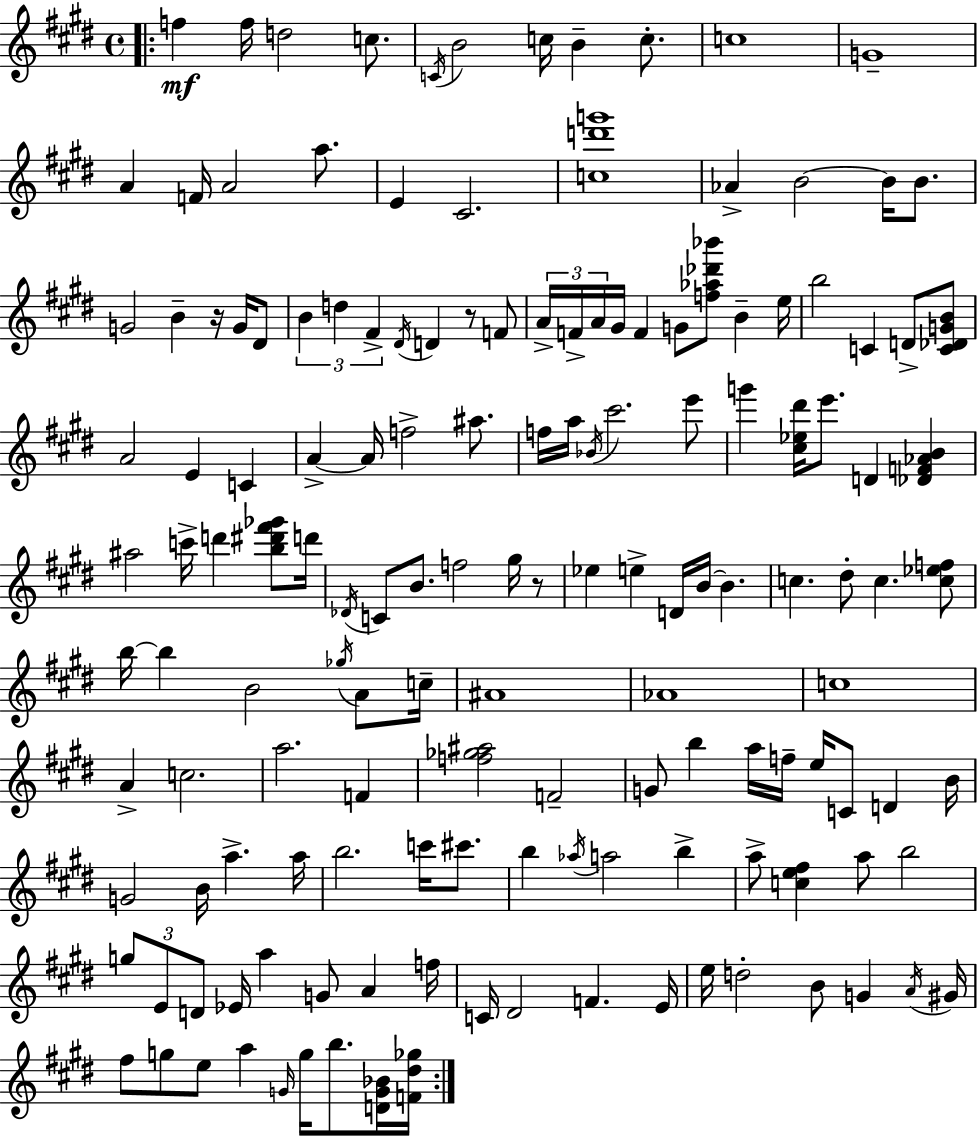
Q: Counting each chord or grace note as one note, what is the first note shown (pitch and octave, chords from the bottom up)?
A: F5